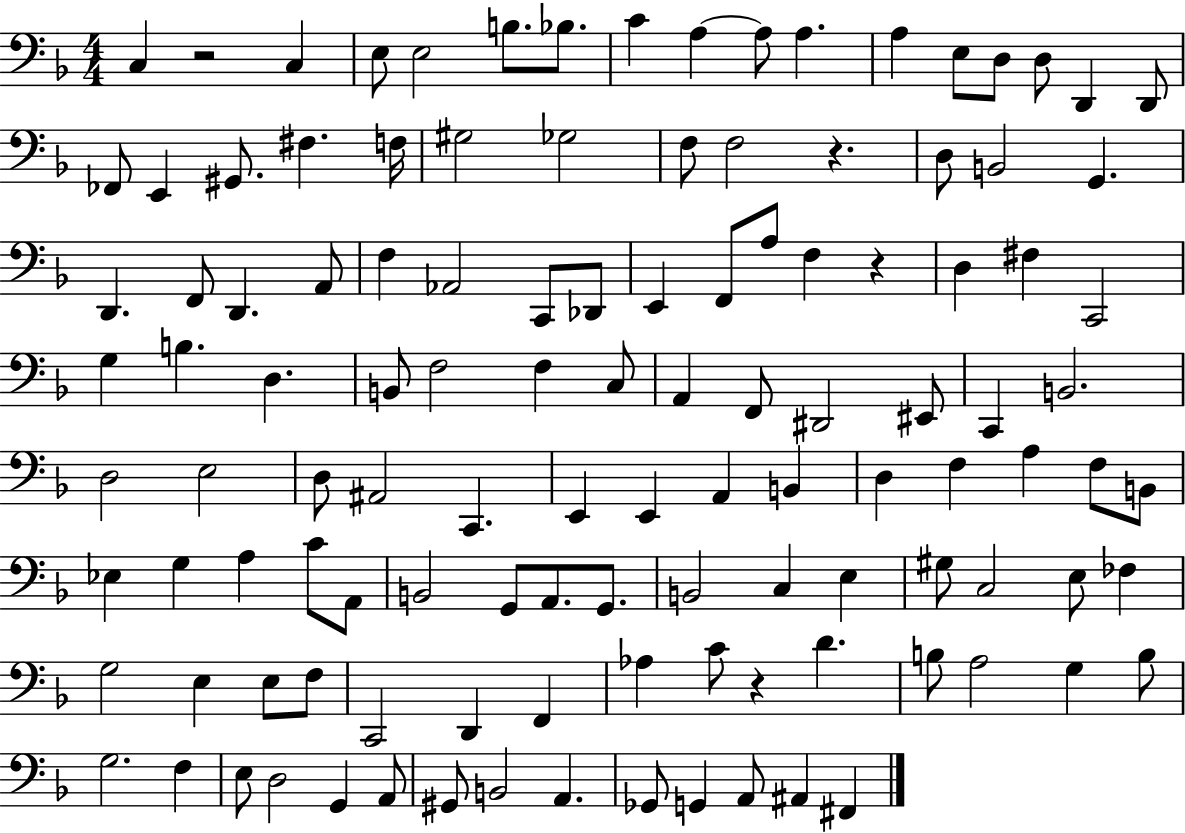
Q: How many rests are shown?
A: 4